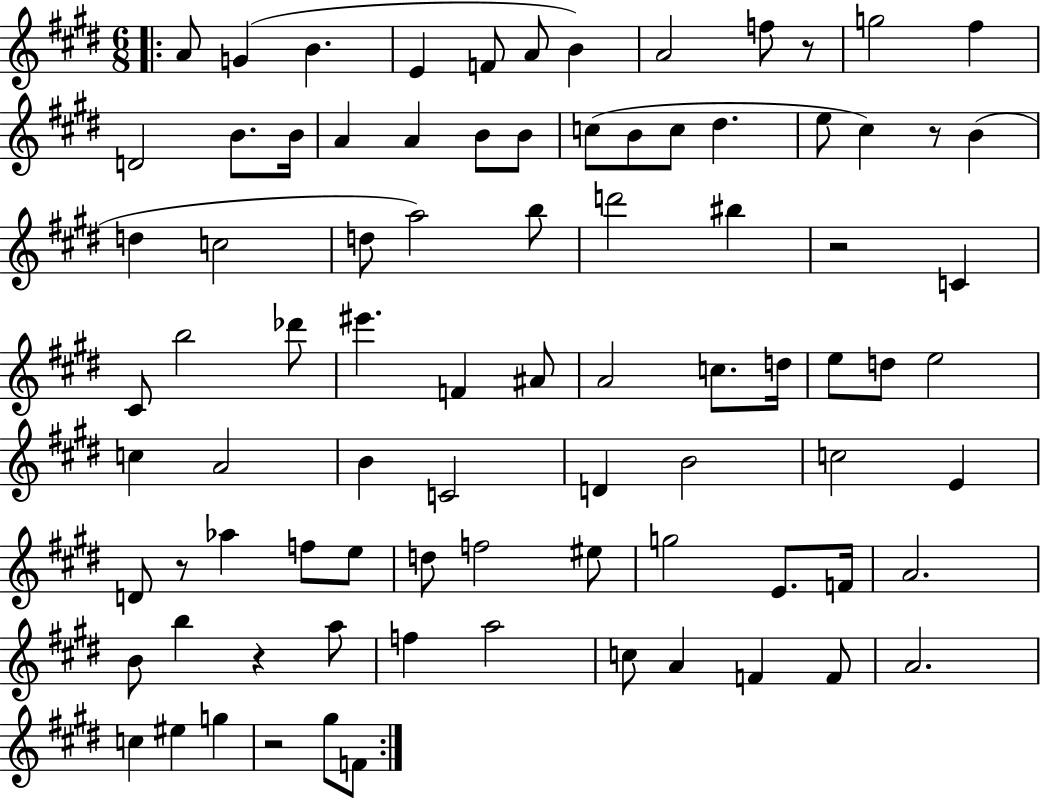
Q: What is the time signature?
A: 6/8